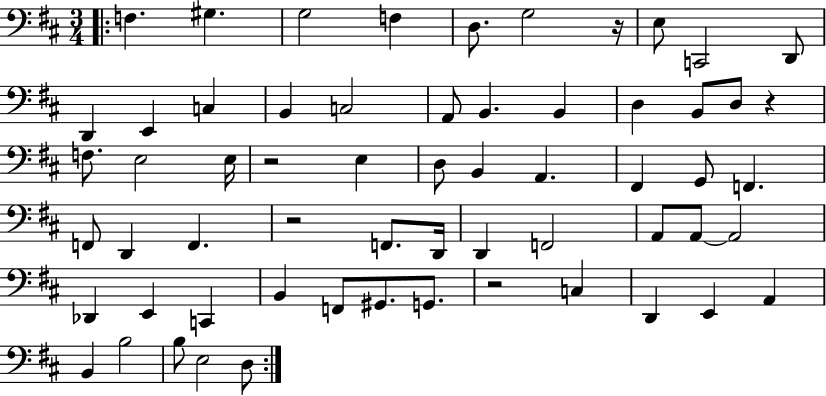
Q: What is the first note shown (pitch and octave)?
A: F3